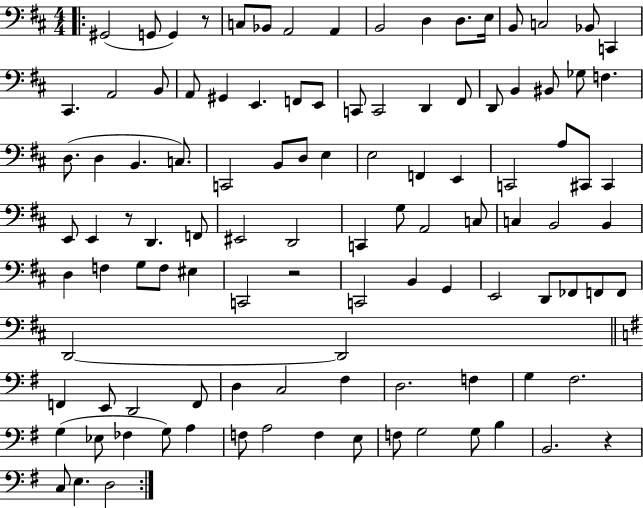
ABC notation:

X:1
T:
M:4/4
L:1/8
K:D clef=bass
|: (^G,,4 =G,, =G,,2) z | =C, _B,, A,,4 A,,2 | B,,4 D,2 D,3/2 E,/2 | B,, =C,4 _B,, =C,,2 |
C,,3 A,,4 B,, | A,, ^G,,2 E,,3 =F,, E,, | =C,, =C,,4 D,,2 F,, | D,, B,,2 ^B,, _G, =F,3 |
(D,3/2 D,2 B,,3 =C,3/2) | =C,,4 B,, D, E,2 | E,4 =F,,2 E,,2 | =C,,4 A, ^C,, ^C,,2 |
E,, E,,2 z D,,3 =F,, | ^E,,4 D,,4 | =C,,2 G, A,,4 =C, | =C,2 B,,4 B,,2 |
D,2 =F,2 G, =F, ^E,2 | =C,,4 z4 | =C,,4 B,,2 G,,2 | E,,4 D,, _F,, =F,, =F,, |
D,,4- D,,4 ||
K:G clef=bass
=F,,2 E,, D,,4 =F,, | D,2 C,4 F,2 | D,6 =F,2 | G,2 F,6 |
(G,2 _E, _F,2 G,) A,2 | =F, A,4 =F,2 E, | =F, G,4 G, B,2 | B,,6 z2 |
C, E,3 D,4 :|